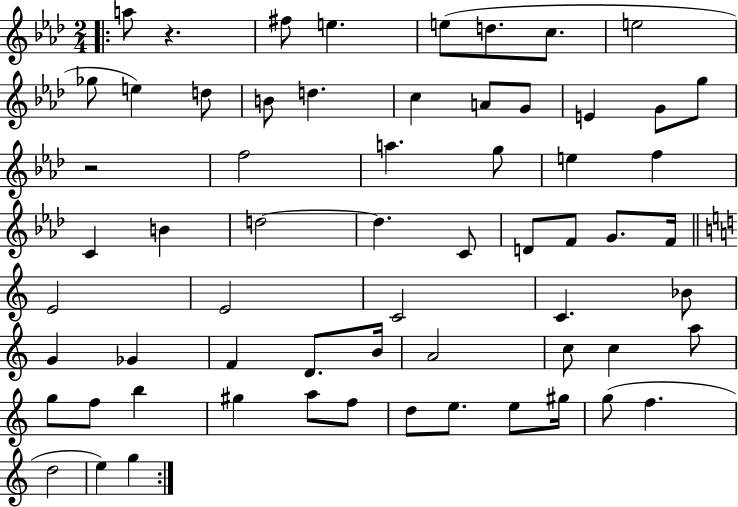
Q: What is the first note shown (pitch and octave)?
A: A5